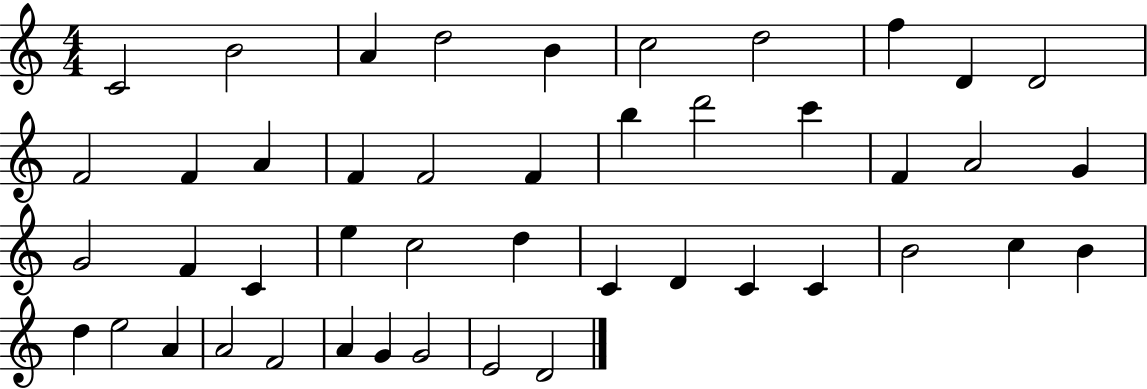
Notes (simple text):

C4/h B4/h A4/q D5/h B4/q C5/h D5/h F5/q D4/q D4/h F4/h F4/q A4/q F4/q F4/h F4/q B5/q D6/h C6/q F4/q A4/h G4/q G4/h F4/q C4/q E5/q C5/h D5/q C4/q D4/q C4/q C4/q B4/h C5/q B4/q D5/q E5/h A4/q A4/h F4/h A4/q G4/q G4/h E4/h D4/h